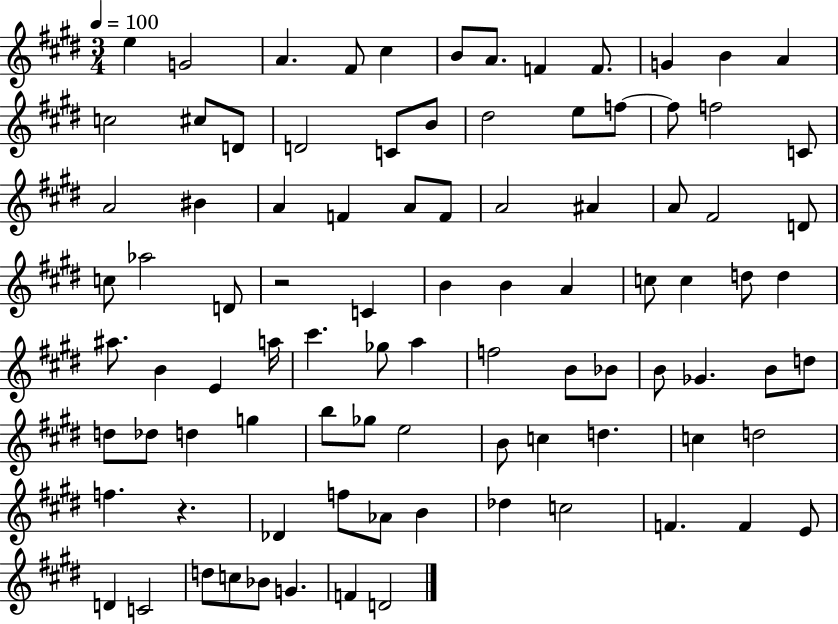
{
  \clef treble
  \numericTimeSignature
  \time 3/4
  \key e \major
  \tempo 4 = 100
  e''4 g'2 | a'4. fis'8 cis''4 | b'8 a'8. f'4 f'8. | g'4 b'4 a'4 | \break c''2 cis''8 d'8 | d'2 c'8 b'8 | dis''2 e''8 f''8~ | f''8 f''2 c'8 | \break a'2 bis'4 | a'4 f'4 a'8 f'8 | a'2 ais'4 | a'8 fis'2 d'8 | \break c''8 aes''2 d'8 | r2 c'4 | b'4 b'4 a'4 | c''8 c''4 d''8 d''4 | \break ais''8. b'4 e'4 a''16 | cis'''4. ges''8 a''4 | f''2 b'8 bes'8 | b'8 ges'4. b'8 d''8 | \break d''8 des''8 d''4 g''4 | b''8 ges''8 e''2 | b'8 c''4 d''4. | c''4 d''2 | \break f''4. r4. | des'4 f''8 aes'8 b'4 | des''4 c''2 | f'4. f'4 e'8 | \break d'4 c'2 | d''8 c''8 bes'8 g'4. | f'4 d'2 | \bar "|."
}